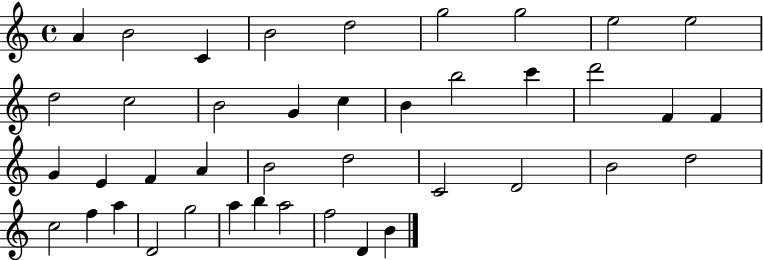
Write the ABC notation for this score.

X:1
T:
M:C
L:1/8
K:C
A2 B4 C2 | B4 d4 | g4 g4 | e4 e4 |
d4 c4 | B4 G2 c2 | B2 b4 c'2 | d'4 F2 F2 |
G2 E2 F2 A2 | B4 d4 | C4 D4 | B4 d4 |
c4 f2 a2 | D4 g4 | a2 b2 a4 | f4 D2 B2 |]